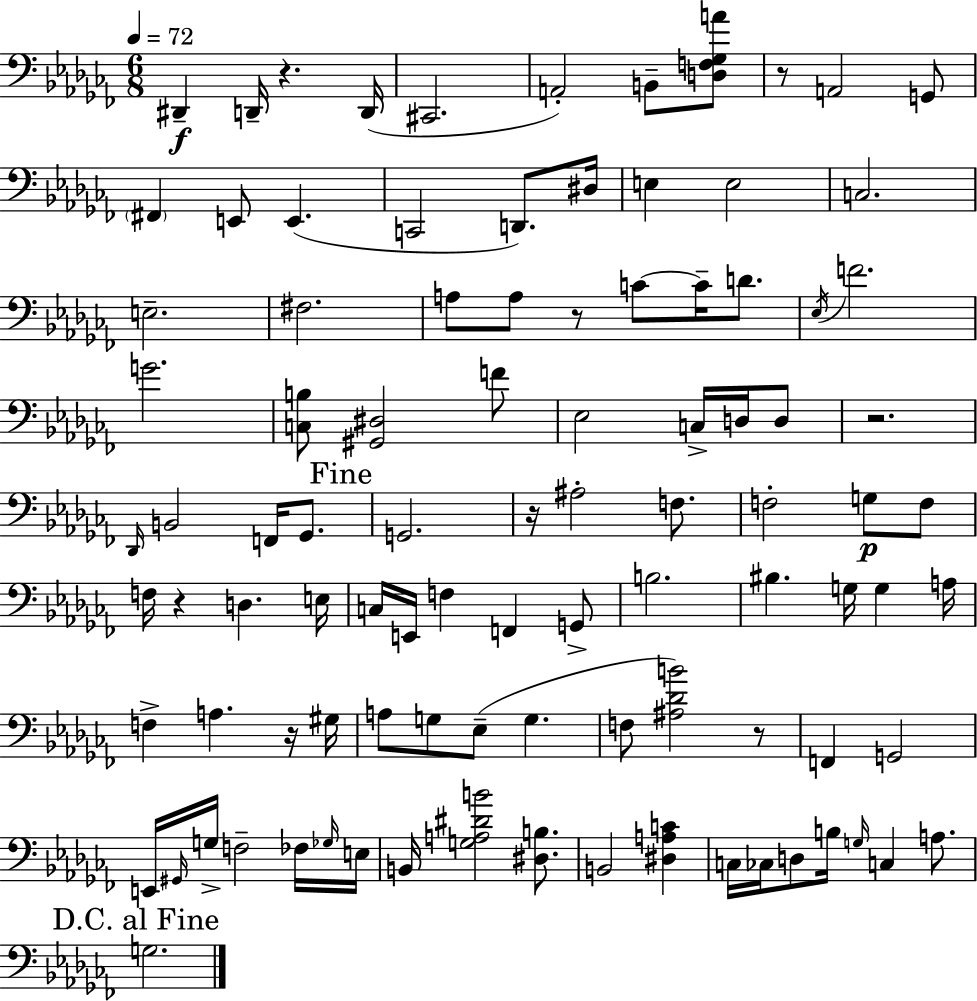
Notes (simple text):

D#2/q D2/s R/q. D2/s C#2/h. A2/h B2/e [D3,F3,Gb3,A4]/e R/e A2/h G2/e F#2/q E2/e E2/q. C2/h D2/e. D#3/s E3/q E3/h C3/h. E3/h. F#3/h. A3/e A3/e R/e C4/e C4/s D4/e. {Eb3/s} F4/h. G4/h. [C3,B3]/e [G#2,D#3]/h F4/e Eb3/h C3/s D3/s D3/e R/h. {Db2/s} B2/h F2/s Gb2/e. G2/h. R/s A#3/h F3/e. F3/h G3/e F3/e F3/s R/q D3/q. E3/s C3/s E2/s F3/q F2/q G2/e B3/h. B#3/q. G3/s G3/q A3/s F3/q A3/q. R/s G#3/s A3/e G3/e Eb3/e G3/q. F3/e [A#3,Db4,B4]/h R/e F2/q G2/h E2/s {G#2/s} G3/s F3/h Fb3/s {Gb3/s} E3/s B2/s [G3,A3,D#4,B4]/h [D#3,B3]/e. B2/h [D#3,A3,C4]/q C3/s Cb3/s D3/e B3/s {G3/s} C3/q A3/e. G3/h.